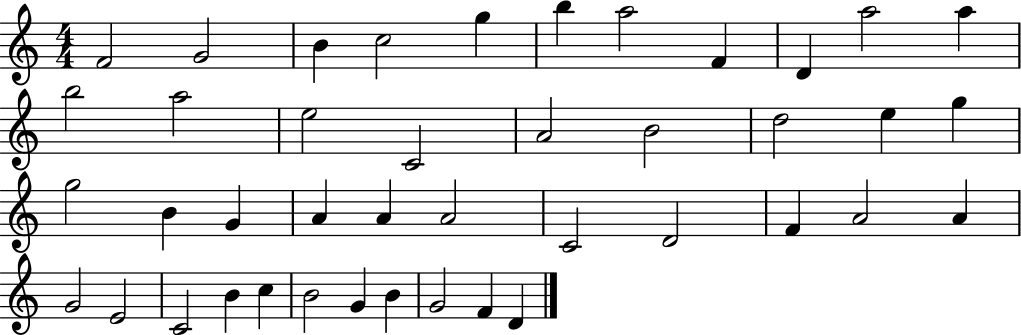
F4/h G4/h B4/q C5/h G5/q B5/q A5/h F4/q D4/q A5/h A5/q B5/h A5/h E5/h C4/h A4/h B4/h D5/h E5/q G5/q G5/h B4/q G4/q A4/q A4/q A4/h C4/h D4/h F4/q A4/h A4/q G4/h E4/h C4/h B4/q C5/q B4/h G4/q B4/q G4/h F4/q D4/q